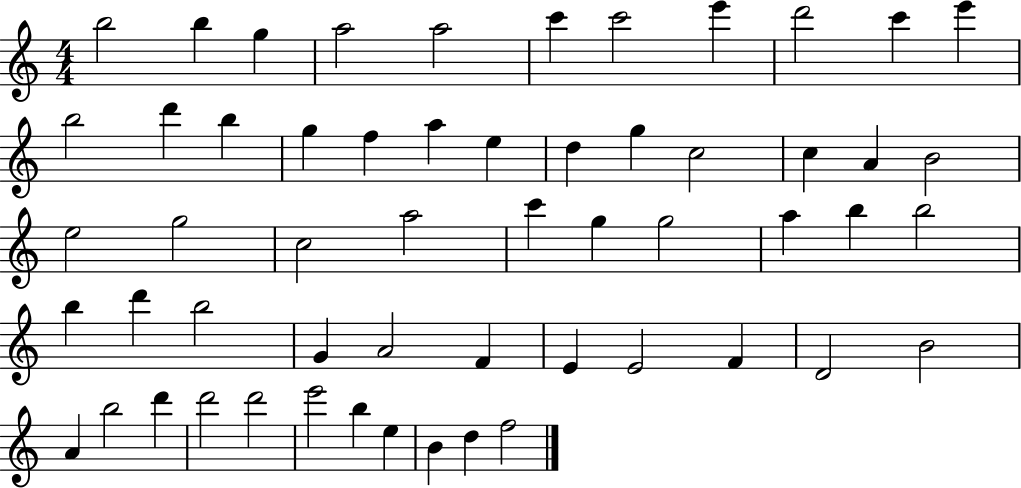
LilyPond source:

{
  \clef treble
  \numericTimeSignature
  \time 4/4
  \key c \major
  b''2 b''4 g''4 | a''2 a''2 | c'''4 c'''2 e'''4 | d'''2 c'''4 e'''4 | \break b''2 d'''4 b''4 | g''4 f''4 a''4 e''4 | d''4 g''4 c''2 | c''4 a'4 b'2 | \break e''2 g''2 | c''2 a''2 | c'''4 g''4 g''2 | a''4 b''4 b''2 | \break b''4 d'''4 b''2 | g'4 a'2 f'4 | e'4 e'2 f'4 | d'2 b'2 | \break a'4 b''2 d'''4 | d'''2 d'''2 | e'''2 b''4 e''4 | b'4 d''4 f''2 | \break \bar "|."
}